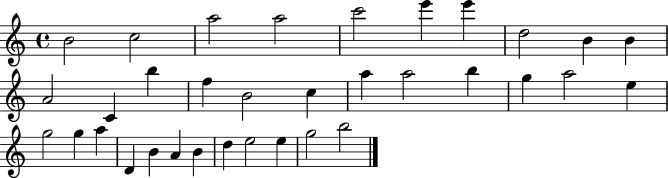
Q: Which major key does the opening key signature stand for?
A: C major